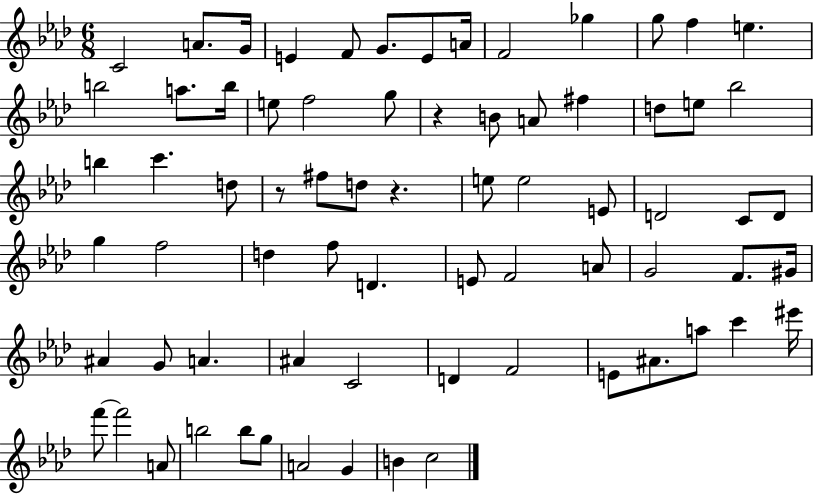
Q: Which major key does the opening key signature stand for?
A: Ab major